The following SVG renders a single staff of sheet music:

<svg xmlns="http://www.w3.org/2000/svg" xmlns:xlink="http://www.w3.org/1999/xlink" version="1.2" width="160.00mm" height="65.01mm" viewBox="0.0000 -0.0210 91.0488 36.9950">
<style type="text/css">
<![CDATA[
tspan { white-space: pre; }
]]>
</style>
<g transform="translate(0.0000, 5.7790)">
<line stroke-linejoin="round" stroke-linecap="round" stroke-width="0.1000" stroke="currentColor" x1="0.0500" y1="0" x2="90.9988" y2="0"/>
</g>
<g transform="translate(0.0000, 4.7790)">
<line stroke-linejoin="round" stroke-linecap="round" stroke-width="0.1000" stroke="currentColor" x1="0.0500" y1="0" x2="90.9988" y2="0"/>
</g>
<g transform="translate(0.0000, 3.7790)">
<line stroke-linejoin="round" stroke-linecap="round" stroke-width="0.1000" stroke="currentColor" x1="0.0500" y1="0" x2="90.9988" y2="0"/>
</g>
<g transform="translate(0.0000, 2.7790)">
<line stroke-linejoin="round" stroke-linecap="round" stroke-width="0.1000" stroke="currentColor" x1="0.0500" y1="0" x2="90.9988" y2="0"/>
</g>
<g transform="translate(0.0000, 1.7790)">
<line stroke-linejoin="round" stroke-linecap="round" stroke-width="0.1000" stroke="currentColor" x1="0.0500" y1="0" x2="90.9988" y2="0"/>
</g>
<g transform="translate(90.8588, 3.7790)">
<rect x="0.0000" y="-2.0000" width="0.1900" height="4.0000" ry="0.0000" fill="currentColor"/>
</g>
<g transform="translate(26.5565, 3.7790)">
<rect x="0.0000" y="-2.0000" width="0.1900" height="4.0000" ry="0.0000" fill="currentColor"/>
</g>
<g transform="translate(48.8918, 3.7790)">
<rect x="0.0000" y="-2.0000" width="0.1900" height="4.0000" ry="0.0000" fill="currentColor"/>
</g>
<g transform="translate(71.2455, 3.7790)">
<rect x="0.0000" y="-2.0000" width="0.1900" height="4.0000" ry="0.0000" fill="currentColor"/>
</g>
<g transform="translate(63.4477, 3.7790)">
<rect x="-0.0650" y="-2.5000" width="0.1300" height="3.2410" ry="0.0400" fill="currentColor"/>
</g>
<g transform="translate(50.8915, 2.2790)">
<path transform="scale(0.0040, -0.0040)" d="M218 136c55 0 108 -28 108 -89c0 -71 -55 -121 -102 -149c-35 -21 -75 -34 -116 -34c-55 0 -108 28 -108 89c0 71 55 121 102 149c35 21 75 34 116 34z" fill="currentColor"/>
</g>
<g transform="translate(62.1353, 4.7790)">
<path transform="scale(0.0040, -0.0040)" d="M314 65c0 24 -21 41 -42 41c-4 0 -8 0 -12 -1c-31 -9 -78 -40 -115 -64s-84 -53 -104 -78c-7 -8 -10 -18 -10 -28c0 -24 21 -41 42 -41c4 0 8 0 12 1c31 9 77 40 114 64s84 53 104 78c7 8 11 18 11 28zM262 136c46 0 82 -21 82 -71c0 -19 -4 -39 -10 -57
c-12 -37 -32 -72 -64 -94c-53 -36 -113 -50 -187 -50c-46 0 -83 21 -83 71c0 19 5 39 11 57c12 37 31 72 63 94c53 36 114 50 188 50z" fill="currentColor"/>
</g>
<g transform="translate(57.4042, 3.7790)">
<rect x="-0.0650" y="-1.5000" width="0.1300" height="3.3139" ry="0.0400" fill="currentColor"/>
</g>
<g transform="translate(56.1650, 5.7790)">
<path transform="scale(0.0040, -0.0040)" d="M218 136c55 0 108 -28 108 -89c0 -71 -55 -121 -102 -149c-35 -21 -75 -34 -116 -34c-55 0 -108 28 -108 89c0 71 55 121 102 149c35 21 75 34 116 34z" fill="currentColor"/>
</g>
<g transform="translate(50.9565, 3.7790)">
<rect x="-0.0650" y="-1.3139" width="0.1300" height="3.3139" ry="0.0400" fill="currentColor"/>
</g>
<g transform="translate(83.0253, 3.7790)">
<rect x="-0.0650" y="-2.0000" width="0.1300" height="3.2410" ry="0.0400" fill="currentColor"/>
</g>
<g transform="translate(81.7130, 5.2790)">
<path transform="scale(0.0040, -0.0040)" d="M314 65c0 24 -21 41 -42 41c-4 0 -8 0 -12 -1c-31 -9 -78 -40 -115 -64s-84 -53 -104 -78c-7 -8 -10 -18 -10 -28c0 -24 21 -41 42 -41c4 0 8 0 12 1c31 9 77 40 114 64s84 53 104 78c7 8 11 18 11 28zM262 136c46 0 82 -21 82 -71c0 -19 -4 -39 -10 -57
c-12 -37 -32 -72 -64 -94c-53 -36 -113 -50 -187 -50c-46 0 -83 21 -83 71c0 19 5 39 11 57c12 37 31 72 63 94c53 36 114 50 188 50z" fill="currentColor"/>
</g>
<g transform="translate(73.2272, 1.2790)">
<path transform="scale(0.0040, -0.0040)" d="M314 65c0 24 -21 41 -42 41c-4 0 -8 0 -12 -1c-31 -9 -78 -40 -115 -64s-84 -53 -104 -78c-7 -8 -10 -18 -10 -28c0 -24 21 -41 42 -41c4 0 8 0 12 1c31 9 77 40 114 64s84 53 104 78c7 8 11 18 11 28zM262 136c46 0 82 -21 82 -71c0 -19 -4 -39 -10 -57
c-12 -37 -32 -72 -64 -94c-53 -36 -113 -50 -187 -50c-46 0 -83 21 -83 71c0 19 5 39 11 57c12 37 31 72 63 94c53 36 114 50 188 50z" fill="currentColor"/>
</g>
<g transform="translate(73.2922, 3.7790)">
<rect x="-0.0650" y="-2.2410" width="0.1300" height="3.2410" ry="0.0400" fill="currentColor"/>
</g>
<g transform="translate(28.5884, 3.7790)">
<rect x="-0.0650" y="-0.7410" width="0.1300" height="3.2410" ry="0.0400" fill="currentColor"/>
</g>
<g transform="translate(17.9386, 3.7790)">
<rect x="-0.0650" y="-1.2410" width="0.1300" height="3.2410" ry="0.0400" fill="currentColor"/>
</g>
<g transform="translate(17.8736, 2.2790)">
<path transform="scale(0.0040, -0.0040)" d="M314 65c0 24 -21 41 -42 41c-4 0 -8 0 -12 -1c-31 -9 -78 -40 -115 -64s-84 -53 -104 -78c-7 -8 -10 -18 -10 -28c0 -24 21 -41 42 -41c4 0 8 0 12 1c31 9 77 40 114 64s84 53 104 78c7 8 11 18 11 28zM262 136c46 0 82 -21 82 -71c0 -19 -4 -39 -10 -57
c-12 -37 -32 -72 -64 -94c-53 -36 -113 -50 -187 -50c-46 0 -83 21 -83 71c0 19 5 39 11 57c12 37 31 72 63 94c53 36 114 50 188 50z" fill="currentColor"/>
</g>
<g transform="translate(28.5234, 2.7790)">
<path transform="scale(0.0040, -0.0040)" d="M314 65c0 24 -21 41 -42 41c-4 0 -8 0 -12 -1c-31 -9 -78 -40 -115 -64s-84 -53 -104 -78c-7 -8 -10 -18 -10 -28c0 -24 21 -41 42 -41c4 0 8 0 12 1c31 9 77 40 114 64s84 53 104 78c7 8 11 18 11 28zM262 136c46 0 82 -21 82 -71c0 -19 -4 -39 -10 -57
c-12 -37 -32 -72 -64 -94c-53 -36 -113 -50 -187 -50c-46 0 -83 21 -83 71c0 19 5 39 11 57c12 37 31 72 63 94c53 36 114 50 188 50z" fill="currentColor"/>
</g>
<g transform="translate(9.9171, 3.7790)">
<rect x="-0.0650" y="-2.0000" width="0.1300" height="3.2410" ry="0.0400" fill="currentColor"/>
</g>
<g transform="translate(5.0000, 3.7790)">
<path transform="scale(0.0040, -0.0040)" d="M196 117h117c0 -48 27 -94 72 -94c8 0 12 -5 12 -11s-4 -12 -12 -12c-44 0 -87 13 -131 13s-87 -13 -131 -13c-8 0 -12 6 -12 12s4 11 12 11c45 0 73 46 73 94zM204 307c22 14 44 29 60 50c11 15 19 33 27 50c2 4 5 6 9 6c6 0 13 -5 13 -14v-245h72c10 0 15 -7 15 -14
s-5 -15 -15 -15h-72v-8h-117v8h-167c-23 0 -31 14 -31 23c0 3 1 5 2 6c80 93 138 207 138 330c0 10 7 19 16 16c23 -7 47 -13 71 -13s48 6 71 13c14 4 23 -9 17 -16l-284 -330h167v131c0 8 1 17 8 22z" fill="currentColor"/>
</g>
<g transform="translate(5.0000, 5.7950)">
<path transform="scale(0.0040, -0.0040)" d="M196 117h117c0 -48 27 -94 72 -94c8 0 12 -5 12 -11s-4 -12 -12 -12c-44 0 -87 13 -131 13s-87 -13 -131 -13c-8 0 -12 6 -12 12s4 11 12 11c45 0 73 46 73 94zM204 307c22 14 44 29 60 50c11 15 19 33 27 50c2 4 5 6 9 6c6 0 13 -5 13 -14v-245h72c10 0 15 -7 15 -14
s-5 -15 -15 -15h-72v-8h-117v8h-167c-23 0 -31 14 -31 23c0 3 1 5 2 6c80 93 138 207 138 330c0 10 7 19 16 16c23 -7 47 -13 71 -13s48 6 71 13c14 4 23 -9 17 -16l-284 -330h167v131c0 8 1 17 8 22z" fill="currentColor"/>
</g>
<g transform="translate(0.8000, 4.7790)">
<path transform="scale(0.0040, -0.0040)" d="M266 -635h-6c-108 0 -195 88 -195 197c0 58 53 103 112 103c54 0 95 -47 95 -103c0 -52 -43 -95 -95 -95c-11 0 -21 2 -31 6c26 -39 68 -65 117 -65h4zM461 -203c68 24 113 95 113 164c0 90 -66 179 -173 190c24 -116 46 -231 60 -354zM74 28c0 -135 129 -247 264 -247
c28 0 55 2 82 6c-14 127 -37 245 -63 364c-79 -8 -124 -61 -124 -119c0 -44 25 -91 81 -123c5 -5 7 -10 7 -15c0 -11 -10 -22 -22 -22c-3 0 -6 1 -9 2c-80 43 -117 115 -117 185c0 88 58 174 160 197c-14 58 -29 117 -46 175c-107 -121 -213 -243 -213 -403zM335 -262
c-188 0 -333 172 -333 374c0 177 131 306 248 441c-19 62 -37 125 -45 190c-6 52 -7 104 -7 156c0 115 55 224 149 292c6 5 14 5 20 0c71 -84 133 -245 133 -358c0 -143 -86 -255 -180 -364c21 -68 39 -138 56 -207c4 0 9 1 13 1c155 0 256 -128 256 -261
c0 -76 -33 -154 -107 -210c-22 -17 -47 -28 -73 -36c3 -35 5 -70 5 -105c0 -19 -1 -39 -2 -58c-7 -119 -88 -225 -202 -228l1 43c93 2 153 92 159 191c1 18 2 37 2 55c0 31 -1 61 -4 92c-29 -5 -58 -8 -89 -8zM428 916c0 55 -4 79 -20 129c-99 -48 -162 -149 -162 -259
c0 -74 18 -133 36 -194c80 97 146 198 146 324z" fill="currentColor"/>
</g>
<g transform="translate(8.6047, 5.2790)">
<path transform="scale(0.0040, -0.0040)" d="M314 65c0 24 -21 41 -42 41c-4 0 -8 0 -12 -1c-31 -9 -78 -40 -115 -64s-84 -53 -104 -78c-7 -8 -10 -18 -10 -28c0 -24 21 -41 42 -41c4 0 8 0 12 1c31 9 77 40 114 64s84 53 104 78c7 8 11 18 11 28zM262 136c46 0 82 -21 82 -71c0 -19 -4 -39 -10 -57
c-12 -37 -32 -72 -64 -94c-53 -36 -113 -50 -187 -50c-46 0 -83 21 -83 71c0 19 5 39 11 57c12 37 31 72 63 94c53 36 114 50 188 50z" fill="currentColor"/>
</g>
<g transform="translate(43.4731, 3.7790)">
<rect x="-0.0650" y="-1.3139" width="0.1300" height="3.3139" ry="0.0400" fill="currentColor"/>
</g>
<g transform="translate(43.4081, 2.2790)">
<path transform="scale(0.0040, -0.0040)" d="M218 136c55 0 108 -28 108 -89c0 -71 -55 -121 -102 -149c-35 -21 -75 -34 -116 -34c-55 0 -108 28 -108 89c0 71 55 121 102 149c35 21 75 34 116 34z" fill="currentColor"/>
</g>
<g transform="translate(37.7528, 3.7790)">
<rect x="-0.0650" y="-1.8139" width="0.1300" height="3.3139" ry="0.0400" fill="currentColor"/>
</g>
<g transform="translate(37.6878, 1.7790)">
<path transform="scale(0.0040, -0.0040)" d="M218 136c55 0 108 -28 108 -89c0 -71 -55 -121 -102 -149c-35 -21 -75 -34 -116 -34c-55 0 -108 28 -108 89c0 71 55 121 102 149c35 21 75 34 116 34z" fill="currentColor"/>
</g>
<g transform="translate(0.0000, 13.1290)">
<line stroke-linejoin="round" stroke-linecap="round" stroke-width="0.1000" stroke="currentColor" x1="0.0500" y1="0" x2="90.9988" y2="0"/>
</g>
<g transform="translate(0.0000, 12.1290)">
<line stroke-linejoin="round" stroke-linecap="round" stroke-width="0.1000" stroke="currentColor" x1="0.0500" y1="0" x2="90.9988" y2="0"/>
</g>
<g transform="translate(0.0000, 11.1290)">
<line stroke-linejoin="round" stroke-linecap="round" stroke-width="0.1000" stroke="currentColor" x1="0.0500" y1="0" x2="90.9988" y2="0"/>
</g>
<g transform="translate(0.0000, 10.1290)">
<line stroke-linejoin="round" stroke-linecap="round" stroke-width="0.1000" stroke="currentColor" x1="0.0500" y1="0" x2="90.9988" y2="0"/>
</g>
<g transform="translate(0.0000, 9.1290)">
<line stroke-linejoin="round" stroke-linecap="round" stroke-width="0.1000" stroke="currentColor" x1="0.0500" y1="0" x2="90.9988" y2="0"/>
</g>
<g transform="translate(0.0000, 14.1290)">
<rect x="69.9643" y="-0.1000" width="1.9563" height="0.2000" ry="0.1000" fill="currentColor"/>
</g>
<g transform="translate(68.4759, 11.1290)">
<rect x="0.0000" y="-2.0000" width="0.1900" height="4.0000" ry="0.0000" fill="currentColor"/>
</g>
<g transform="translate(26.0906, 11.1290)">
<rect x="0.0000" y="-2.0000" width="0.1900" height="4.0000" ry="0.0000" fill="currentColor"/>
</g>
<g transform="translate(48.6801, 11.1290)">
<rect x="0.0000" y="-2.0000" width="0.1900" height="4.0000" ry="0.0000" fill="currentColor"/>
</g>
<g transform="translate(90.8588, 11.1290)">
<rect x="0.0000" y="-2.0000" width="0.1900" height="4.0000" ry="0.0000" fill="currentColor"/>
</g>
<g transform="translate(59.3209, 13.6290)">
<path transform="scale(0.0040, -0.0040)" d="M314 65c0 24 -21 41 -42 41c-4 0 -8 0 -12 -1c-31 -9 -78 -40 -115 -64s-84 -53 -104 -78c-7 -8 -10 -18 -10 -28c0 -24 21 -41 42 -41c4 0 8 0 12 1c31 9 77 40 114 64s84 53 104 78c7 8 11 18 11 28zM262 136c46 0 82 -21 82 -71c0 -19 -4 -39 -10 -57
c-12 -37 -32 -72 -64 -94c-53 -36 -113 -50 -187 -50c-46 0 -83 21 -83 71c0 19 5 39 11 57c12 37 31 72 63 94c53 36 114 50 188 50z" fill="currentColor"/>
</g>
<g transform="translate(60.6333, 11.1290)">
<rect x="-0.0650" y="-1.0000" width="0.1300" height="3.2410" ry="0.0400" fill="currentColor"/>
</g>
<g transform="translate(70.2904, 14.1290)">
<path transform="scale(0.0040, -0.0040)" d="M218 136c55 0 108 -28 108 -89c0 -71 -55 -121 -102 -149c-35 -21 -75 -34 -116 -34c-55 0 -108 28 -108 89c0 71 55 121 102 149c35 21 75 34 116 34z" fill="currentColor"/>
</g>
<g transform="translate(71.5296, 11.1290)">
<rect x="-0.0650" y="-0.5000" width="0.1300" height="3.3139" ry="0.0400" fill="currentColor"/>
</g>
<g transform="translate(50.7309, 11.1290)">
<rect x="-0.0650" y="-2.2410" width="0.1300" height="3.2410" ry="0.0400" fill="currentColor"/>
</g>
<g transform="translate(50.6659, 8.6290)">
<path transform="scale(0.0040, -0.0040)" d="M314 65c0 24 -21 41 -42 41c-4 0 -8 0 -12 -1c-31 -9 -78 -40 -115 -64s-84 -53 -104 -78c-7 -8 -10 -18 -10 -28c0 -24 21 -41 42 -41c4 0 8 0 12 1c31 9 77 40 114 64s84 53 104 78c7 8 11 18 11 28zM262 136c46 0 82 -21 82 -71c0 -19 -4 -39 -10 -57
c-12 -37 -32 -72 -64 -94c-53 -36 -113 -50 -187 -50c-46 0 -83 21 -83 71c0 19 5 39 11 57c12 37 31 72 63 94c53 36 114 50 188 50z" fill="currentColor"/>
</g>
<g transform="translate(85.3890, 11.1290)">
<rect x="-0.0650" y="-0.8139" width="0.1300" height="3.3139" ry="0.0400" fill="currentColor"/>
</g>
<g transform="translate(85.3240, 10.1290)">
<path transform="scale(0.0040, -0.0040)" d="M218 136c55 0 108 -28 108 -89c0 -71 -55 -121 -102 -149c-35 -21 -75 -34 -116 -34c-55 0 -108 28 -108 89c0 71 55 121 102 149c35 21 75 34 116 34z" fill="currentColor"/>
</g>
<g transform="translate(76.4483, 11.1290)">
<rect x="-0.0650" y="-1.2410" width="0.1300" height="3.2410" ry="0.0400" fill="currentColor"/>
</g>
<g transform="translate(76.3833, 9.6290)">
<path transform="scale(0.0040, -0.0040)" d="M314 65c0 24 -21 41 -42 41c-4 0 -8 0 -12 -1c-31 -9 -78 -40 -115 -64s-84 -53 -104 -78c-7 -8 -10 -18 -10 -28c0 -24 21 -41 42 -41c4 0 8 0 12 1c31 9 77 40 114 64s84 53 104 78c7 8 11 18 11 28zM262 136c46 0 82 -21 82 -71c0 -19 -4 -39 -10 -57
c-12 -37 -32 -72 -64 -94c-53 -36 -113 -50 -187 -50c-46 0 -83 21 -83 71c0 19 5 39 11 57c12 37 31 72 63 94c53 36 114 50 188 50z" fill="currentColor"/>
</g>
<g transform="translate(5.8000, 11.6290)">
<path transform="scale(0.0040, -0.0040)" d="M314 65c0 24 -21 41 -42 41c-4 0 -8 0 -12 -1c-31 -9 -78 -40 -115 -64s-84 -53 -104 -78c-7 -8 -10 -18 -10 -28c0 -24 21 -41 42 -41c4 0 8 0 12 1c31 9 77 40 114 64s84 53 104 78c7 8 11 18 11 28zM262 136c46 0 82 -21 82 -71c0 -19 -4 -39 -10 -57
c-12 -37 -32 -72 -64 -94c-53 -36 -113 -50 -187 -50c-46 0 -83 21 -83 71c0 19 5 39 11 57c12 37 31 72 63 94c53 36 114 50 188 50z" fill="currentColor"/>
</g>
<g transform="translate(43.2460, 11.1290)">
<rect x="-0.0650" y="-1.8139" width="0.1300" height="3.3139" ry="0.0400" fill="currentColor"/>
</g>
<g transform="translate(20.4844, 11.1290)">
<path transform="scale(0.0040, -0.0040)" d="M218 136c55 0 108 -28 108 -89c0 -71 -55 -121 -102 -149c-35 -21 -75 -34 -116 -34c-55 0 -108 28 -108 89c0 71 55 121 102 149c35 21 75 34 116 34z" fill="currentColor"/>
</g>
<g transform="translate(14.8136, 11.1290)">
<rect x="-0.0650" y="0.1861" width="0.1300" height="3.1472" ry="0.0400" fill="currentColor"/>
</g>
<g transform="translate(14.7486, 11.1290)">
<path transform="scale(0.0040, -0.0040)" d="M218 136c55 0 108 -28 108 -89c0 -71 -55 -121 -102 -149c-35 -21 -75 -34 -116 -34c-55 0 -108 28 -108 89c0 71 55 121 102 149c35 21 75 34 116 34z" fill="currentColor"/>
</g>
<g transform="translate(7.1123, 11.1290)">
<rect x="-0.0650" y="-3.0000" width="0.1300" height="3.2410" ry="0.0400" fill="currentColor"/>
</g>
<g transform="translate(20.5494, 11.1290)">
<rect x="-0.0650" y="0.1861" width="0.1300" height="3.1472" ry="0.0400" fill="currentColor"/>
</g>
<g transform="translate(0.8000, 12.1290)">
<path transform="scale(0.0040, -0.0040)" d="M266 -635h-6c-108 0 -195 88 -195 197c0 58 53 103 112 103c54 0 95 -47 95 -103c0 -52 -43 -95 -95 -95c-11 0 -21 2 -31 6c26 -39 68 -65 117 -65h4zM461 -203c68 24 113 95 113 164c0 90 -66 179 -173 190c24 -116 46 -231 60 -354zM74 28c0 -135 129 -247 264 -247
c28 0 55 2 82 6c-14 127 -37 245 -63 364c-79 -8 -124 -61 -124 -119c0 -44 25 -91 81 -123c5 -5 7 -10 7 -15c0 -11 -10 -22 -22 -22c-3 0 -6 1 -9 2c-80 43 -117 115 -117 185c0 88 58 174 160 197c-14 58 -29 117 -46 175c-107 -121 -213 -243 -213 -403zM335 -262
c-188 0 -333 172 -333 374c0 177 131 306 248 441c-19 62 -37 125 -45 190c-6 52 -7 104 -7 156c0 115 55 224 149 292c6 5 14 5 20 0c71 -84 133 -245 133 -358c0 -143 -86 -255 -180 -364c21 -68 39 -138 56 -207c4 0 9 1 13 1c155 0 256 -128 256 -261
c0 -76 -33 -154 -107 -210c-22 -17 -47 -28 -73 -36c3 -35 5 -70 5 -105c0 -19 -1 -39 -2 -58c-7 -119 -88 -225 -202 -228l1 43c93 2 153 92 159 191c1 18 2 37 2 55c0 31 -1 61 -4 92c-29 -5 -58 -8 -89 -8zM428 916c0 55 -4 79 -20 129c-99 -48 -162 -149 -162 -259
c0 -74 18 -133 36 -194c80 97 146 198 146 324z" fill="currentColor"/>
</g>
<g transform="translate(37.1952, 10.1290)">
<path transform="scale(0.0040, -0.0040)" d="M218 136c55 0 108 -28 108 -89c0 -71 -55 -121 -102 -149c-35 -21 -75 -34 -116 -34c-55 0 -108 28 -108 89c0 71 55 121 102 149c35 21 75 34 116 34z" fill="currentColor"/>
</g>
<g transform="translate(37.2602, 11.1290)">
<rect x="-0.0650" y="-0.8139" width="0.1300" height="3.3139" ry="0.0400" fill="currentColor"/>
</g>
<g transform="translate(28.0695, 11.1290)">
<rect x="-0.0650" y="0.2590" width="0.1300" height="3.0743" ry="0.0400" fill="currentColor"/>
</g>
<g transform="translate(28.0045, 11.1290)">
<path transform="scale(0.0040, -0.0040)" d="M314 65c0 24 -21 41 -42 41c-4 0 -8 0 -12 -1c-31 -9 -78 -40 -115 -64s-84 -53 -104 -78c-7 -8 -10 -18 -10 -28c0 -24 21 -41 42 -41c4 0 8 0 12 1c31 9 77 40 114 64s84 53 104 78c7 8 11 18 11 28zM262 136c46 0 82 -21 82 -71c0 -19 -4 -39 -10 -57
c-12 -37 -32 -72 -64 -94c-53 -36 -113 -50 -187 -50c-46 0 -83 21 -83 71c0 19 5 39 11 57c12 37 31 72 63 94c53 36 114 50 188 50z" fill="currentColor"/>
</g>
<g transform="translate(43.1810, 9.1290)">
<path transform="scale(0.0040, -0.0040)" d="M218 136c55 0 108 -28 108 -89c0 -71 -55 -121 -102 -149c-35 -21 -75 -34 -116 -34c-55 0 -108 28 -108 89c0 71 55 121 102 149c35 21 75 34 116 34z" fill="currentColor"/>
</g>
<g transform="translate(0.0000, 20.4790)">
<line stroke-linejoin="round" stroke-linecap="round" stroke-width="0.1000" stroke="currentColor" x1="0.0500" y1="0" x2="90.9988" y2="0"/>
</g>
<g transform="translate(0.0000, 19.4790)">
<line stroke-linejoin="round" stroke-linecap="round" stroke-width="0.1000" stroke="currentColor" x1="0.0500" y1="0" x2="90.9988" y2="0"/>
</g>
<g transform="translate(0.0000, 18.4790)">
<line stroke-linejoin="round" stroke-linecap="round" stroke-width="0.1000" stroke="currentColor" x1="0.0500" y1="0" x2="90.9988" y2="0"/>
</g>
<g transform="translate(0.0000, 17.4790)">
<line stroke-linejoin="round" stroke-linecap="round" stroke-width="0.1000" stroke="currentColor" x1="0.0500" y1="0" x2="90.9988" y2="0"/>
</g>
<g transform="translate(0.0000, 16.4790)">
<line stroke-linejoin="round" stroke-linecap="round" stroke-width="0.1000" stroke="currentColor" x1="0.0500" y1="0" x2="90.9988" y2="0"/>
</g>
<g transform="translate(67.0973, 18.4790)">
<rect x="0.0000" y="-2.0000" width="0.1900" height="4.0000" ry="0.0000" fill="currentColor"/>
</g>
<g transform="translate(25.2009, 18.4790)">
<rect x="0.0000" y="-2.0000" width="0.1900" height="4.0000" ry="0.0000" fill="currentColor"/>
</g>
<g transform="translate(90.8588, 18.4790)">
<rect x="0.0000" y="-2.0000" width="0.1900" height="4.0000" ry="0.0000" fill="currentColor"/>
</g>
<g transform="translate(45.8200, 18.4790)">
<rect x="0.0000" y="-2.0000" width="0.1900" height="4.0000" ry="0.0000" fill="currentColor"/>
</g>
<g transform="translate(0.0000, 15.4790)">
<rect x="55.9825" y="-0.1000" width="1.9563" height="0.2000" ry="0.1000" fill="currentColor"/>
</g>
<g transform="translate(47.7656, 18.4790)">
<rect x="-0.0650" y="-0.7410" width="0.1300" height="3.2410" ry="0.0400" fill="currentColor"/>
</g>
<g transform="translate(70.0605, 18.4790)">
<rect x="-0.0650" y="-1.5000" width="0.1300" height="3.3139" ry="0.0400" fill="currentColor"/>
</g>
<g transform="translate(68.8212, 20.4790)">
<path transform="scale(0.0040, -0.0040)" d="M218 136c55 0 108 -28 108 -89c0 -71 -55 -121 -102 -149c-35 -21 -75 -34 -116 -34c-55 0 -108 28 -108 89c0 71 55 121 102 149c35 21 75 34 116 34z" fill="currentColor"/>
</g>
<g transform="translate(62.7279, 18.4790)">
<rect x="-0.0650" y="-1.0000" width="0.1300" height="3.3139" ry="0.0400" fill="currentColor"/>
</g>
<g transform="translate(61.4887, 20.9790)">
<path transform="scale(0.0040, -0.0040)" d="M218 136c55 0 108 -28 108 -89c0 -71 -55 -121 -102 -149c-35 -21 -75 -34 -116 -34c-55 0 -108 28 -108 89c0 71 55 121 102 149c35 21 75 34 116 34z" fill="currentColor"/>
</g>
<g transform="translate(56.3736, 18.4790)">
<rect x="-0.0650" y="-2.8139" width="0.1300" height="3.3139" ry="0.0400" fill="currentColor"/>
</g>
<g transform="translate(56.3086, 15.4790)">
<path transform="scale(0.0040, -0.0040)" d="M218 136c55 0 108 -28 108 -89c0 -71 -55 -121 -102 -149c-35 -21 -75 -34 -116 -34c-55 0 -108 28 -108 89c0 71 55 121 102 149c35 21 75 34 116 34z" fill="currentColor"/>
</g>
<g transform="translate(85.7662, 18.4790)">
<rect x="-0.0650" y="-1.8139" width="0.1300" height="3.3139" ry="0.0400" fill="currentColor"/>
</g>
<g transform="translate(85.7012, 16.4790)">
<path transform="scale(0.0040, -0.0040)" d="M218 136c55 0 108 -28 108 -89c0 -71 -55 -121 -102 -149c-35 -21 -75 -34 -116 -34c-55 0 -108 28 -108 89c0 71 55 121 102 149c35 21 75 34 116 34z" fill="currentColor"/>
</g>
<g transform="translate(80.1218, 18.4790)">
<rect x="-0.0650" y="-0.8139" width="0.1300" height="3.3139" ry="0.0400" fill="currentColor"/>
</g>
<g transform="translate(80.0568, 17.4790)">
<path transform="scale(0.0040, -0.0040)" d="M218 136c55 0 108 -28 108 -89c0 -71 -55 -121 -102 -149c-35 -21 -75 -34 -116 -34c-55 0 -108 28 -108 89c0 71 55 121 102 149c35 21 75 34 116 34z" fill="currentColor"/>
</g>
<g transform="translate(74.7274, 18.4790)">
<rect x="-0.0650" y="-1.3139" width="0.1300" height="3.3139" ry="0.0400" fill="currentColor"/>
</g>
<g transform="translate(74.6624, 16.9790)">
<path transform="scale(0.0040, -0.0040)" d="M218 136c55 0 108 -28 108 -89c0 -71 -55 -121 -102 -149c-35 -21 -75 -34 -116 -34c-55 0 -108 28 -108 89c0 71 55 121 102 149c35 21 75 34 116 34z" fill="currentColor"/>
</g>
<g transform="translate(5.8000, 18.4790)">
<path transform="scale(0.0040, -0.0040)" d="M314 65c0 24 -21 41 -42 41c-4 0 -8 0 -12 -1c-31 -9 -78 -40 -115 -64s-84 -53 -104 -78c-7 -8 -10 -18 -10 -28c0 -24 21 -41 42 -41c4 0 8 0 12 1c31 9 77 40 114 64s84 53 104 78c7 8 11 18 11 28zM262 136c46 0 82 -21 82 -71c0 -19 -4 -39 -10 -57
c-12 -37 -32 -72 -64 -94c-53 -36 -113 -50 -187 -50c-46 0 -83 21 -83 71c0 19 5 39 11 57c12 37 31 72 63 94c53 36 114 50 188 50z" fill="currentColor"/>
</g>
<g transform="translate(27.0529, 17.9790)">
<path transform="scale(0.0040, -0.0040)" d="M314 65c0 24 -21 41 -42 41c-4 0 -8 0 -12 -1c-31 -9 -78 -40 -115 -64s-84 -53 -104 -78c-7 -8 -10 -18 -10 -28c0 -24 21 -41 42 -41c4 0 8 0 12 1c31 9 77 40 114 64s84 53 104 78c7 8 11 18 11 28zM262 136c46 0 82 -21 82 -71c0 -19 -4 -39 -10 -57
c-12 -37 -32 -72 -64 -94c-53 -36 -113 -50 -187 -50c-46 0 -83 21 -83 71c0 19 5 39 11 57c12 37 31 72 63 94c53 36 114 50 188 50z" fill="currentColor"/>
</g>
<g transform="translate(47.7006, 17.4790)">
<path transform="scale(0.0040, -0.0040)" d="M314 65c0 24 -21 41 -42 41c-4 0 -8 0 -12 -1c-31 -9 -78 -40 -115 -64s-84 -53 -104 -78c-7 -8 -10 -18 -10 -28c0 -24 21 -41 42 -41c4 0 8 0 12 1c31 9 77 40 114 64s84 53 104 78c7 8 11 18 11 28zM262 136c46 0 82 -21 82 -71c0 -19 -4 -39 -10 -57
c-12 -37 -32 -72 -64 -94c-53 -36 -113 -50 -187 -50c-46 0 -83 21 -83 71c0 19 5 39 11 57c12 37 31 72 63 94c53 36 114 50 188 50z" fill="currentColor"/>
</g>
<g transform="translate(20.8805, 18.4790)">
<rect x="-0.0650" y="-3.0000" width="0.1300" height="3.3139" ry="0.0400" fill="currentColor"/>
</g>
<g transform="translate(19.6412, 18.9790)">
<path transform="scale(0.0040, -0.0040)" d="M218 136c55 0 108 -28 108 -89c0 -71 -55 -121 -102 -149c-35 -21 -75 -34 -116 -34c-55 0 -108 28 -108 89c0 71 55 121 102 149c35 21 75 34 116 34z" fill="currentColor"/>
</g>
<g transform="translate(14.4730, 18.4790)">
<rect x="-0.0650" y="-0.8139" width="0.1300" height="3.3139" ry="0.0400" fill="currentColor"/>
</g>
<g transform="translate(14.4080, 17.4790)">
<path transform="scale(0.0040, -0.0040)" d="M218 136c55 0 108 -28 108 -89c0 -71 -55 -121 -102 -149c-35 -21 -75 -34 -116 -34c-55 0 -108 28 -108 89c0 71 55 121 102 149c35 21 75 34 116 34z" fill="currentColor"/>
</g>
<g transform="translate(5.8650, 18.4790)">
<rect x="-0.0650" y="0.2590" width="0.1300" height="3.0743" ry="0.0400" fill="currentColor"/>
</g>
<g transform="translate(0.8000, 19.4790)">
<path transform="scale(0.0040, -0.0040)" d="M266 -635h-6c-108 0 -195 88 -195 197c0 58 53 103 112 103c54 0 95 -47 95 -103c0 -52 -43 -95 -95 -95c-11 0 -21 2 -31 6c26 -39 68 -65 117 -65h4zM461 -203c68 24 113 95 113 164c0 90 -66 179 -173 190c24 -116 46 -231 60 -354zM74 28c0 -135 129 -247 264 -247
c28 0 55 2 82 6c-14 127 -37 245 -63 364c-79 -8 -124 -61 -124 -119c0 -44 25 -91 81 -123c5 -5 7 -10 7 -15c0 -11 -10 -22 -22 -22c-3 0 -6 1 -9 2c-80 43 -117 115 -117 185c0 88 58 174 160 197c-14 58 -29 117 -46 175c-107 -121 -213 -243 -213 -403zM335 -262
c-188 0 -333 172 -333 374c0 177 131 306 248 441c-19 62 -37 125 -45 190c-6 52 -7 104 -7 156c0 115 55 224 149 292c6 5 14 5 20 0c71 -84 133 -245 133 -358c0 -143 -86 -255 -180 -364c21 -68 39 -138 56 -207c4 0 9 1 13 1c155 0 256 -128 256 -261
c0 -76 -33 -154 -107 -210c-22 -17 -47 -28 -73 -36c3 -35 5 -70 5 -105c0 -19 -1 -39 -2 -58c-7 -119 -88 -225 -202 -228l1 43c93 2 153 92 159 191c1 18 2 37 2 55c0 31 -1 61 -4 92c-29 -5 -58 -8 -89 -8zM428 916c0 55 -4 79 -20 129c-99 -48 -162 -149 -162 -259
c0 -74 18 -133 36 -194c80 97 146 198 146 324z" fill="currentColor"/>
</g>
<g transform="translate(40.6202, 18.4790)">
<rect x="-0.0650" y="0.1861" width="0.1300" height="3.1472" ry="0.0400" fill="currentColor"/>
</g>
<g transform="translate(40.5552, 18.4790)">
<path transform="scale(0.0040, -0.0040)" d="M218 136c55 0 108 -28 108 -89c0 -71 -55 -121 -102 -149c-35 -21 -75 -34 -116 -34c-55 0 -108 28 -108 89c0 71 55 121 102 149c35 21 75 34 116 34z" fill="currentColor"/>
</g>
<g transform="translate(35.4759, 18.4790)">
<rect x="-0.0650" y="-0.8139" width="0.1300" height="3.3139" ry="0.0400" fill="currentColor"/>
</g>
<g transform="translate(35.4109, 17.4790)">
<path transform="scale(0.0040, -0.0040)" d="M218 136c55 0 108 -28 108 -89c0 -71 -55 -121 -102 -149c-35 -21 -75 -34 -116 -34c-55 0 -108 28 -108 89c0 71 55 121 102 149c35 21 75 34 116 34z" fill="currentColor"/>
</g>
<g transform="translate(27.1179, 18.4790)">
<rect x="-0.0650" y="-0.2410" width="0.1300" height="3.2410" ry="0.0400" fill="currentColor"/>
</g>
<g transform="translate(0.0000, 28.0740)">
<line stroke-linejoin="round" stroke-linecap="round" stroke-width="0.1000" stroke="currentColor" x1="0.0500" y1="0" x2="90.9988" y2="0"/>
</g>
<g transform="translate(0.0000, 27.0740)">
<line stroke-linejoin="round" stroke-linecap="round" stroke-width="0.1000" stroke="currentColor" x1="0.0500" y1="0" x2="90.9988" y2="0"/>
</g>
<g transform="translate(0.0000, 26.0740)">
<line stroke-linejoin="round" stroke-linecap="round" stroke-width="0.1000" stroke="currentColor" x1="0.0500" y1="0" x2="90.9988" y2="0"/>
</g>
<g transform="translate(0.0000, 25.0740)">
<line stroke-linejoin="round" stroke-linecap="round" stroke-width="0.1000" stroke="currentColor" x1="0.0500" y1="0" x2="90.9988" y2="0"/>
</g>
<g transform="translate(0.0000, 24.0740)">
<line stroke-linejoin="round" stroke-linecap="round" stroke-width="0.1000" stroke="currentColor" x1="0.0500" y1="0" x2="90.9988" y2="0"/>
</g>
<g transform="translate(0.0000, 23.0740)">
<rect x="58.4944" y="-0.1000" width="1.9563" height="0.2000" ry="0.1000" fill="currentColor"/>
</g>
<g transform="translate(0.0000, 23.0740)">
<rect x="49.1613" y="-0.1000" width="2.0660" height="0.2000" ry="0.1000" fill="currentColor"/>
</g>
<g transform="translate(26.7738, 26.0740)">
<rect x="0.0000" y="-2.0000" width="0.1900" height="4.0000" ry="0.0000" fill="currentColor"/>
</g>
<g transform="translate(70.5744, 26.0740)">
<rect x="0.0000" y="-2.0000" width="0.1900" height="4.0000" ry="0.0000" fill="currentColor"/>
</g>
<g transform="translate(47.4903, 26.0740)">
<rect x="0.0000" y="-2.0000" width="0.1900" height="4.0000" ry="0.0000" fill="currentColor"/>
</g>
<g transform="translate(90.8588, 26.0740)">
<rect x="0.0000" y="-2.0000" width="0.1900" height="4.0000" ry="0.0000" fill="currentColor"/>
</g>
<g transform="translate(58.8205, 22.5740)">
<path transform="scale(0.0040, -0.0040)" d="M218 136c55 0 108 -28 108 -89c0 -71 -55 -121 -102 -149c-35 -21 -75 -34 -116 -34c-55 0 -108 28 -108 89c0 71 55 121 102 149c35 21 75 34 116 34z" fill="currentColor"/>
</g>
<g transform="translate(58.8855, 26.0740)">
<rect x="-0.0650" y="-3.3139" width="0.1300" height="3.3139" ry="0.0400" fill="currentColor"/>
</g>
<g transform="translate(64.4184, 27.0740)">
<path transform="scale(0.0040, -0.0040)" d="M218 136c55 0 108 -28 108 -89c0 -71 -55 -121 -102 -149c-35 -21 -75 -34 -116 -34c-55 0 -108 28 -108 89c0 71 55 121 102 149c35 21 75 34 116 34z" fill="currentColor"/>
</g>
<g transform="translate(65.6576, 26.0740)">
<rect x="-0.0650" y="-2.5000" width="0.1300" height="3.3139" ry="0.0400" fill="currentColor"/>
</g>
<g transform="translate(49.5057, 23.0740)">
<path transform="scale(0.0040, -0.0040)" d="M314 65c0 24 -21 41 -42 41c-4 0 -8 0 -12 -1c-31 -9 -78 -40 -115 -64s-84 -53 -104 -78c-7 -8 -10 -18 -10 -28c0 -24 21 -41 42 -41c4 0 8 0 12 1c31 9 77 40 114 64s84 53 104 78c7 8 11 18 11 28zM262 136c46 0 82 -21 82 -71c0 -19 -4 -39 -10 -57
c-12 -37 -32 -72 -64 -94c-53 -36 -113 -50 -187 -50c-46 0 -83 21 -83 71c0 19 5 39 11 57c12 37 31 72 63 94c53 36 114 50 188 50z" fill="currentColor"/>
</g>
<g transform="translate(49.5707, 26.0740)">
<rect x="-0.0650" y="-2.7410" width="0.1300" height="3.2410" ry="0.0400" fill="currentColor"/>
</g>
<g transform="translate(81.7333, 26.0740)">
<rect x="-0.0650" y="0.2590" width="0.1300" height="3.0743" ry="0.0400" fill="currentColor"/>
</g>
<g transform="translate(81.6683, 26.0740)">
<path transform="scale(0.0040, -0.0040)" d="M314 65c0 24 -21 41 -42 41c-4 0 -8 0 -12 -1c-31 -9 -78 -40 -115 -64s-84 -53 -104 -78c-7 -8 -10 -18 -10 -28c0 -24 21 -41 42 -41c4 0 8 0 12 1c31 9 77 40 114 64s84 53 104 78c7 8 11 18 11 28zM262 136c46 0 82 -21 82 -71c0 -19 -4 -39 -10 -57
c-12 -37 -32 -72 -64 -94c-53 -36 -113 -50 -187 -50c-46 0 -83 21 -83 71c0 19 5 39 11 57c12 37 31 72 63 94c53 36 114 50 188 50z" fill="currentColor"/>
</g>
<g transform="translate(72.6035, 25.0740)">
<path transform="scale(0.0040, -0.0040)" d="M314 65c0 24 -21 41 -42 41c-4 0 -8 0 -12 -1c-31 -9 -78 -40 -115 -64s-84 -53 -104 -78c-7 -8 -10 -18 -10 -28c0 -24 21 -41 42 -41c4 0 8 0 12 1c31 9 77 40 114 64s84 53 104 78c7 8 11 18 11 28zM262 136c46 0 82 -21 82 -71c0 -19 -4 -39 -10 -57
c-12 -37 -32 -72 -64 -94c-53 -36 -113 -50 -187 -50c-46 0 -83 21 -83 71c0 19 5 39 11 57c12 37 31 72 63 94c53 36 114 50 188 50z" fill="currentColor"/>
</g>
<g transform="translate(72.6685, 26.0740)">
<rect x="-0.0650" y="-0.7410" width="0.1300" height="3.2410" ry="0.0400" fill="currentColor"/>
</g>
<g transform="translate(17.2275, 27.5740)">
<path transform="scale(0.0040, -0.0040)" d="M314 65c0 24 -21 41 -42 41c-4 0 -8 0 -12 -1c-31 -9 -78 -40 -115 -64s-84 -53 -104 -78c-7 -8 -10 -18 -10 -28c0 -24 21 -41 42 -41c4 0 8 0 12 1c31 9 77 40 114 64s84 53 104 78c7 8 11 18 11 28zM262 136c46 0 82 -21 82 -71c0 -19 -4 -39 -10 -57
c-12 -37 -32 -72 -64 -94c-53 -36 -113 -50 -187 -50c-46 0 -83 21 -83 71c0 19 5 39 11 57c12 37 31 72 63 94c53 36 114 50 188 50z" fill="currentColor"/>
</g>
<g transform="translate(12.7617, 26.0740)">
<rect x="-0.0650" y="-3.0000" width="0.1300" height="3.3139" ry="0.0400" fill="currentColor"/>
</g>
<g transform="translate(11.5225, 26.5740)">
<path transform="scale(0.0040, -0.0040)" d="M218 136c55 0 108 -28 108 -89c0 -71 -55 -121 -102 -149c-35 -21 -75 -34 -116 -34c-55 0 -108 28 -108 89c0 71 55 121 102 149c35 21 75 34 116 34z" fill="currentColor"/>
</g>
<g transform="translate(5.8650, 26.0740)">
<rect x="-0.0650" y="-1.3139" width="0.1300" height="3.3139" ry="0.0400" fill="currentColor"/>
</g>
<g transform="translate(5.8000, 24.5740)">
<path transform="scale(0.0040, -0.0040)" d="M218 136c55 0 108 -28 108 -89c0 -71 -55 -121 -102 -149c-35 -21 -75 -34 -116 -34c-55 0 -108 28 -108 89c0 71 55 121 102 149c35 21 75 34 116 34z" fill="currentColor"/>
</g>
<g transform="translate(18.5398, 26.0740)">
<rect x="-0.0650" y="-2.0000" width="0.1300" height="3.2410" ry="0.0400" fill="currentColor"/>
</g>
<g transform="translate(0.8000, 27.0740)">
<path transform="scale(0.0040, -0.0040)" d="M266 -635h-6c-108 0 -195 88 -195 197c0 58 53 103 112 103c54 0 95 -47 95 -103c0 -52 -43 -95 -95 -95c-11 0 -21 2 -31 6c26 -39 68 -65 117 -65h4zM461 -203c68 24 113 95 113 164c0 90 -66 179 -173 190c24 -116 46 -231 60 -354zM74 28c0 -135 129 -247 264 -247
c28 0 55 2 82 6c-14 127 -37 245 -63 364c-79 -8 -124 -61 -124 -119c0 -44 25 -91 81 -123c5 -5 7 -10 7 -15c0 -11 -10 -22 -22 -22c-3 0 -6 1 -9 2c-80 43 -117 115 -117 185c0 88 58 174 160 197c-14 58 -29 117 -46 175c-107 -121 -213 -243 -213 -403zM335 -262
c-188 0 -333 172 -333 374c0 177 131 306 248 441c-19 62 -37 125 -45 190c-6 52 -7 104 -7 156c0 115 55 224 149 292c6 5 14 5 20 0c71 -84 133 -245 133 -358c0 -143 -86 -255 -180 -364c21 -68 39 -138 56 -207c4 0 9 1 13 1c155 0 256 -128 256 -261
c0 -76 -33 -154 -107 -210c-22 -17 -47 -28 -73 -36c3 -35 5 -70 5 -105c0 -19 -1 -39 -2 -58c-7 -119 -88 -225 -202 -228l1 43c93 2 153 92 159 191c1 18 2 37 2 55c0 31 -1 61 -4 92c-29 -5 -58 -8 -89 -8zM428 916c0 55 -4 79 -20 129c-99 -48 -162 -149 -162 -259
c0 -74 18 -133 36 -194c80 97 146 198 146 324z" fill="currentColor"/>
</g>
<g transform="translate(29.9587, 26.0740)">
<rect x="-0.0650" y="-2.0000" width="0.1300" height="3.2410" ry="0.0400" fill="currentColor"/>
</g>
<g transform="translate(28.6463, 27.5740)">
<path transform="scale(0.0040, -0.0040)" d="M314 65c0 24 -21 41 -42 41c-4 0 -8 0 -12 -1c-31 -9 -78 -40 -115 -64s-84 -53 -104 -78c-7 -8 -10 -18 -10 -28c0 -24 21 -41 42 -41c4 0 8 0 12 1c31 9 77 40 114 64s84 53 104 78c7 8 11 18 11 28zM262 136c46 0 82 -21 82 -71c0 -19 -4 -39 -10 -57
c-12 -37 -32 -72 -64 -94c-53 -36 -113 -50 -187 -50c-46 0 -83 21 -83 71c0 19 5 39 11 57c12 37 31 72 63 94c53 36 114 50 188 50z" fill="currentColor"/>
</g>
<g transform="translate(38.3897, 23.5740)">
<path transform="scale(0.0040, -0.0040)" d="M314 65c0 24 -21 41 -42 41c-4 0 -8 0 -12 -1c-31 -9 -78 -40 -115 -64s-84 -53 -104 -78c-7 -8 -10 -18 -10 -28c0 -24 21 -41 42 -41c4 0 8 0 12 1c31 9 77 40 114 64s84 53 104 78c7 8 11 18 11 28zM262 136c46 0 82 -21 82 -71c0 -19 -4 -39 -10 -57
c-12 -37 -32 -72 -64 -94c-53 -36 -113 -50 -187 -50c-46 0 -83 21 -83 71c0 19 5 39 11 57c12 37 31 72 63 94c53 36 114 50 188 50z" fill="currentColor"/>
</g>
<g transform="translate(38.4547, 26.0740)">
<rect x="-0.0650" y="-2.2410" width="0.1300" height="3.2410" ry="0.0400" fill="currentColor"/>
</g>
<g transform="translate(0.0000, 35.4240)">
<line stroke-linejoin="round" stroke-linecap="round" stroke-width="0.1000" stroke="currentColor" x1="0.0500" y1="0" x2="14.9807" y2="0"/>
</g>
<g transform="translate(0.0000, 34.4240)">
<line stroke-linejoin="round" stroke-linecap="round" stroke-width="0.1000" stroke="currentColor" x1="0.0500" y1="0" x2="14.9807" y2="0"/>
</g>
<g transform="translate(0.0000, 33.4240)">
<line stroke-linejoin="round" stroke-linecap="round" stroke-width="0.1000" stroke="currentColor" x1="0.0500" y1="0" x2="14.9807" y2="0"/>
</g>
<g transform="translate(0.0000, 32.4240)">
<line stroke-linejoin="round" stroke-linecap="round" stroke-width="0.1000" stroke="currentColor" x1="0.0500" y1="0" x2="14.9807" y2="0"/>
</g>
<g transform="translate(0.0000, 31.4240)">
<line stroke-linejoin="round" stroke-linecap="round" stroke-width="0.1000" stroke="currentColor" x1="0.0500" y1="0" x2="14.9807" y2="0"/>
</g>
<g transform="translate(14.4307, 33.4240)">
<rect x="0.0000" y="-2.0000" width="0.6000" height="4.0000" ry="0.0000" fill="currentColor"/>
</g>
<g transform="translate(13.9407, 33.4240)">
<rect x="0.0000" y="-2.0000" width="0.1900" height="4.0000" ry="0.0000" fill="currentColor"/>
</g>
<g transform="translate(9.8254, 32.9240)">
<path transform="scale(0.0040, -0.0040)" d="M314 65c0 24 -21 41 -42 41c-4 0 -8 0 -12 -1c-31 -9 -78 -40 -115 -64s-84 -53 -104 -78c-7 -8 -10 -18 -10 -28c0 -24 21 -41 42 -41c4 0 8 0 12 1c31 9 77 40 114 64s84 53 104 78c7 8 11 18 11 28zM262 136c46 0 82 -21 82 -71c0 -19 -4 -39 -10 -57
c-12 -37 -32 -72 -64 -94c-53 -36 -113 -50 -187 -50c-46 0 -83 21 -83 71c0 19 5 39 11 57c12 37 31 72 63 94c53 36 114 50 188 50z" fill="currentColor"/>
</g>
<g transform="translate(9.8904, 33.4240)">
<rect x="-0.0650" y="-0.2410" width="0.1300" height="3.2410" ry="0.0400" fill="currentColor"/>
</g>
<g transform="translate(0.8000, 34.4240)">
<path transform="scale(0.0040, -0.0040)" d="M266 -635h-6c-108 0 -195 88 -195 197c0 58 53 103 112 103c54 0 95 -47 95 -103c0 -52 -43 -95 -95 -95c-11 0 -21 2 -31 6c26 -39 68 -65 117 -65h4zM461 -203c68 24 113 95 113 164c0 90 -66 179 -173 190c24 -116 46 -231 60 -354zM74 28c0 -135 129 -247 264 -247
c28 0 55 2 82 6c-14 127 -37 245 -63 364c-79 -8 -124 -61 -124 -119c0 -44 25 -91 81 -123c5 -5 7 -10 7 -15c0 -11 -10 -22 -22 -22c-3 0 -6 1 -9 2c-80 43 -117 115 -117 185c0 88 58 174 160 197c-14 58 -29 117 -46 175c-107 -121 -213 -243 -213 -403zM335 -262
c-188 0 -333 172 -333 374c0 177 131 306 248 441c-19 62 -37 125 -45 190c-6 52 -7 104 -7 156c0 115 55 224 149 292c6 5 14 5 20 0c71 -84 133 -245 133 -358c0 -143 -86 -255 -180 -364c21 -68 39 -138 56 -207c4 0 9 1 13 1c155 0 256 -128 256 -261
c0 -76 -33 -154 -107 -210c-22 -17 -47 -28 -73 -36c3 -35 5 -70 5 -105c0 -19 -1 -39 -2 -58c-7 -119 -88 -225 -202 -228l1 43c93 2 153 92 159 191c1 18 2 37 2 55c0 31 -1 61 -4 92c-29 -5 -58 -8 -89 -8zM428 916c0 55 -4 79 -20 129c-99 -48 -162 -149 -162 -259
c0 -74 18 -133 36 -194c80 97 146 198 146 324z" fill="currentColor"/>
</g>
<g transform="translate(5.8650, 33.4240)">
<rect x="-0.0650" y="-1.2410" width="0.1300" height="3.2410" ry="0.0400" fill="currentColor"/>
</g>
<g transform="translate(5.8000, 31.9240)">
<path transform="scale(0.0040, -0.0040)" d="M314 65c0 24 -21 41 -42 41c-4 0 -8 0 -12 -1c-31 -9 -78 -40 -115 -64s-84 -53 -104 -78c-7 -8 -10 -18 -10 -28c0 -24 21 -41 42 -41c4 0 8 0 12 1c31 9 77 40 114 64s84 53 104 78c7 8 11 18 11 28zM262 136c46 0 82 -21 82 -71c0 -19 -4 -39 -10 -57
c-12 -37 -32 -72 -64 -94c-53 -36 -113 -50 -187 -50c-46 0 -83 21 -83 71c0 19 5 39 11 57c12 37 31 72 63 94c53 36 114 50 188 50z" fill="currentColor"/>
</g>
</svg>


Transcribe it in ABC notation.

X:1
T:
M:4/4
L:1/8
K:C
F4 e4 | d4 f2 e2 | e2 E2 G4 | g4 F4 |
A4 B2 B2 | B4 d2 f2 | g4 D4 | C2 e4 d2 |
B4 d2 A2 | c4 d2 B2 | d4 a2 D2 | E2 e2 d2 f2 |
e2 A2 F4 | F4 g4 | a4 b2 G2 | d4 B4 |
e4 c4 |]